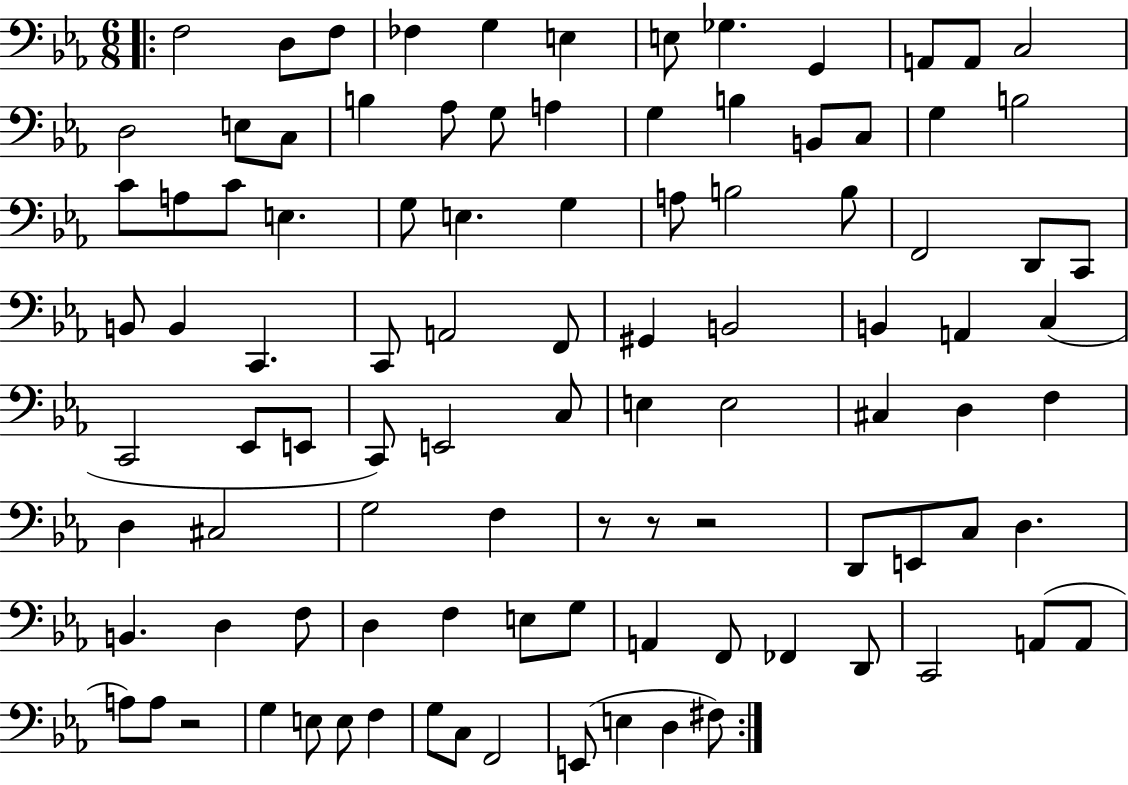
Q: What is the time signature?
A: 6/8